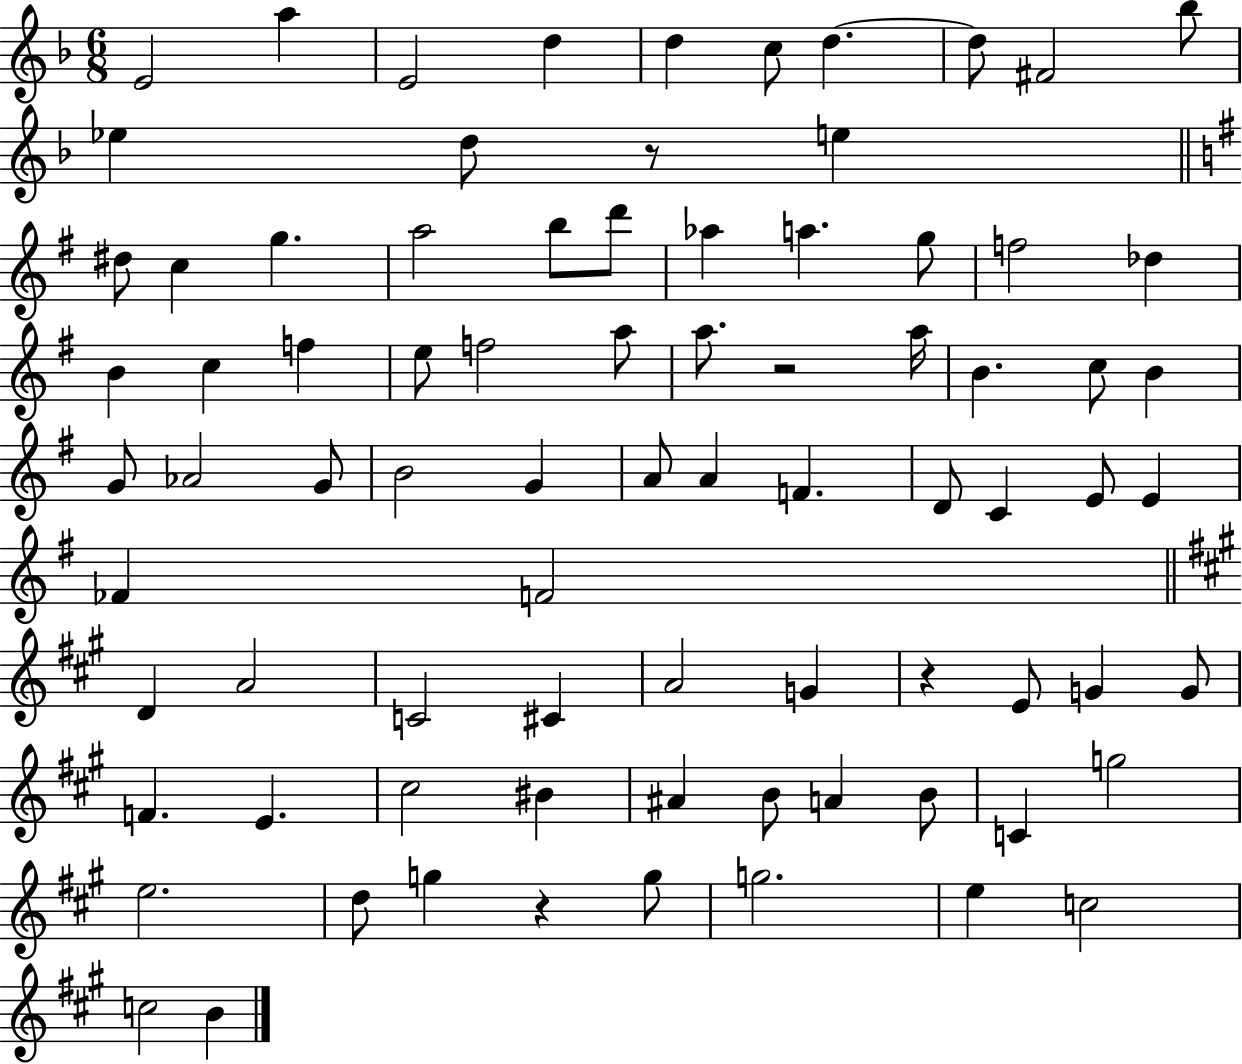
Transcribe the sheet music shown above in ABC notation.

X:1
T:
M:6/8
L:1/8
K:F
E4 a2 | E4 d2 | d2 c d3- | d ^F4 b |
_e2 d z =e2 ||
K:G
^d c2 g3 | a4 b d' | _a2 =a3 g | =f4 _d2 |
B2 c2 =f2 | e =f4 a | a3/2 z4 a/2 | B3 c B2 |
G _A4 G | B4 G2 | A A2 =F3 | D C2 E E2 |
_F2 =F4 ||
K:A
D2 A4 | =C4 ^C2 | A4 =G2 | z2 E =G2 =G |
=F3 E3 | c4 ^B2 | ^A2 B =A2 B | =C2 =g4 |
e6 | d =g2 z2 =g | =g6 | e2 =c4 |
=c4 B2 |]